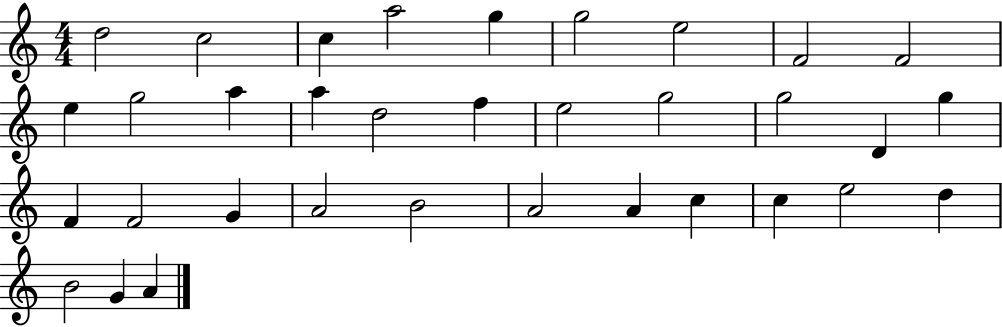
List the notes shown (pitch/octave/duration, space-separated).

D5/h C5/h C5/q A5/h G5/q G5/h E5/h F4/h F4/h E5/q G5/h A5/q A5/q D5/h F5/q E5/h G5/h G5/h D4/q G5/q F4/q F4/h G4/q A4/h B4/h A4/h A4/q C5/q C5/q E5/h D5/q B4/h G4/q A4/q